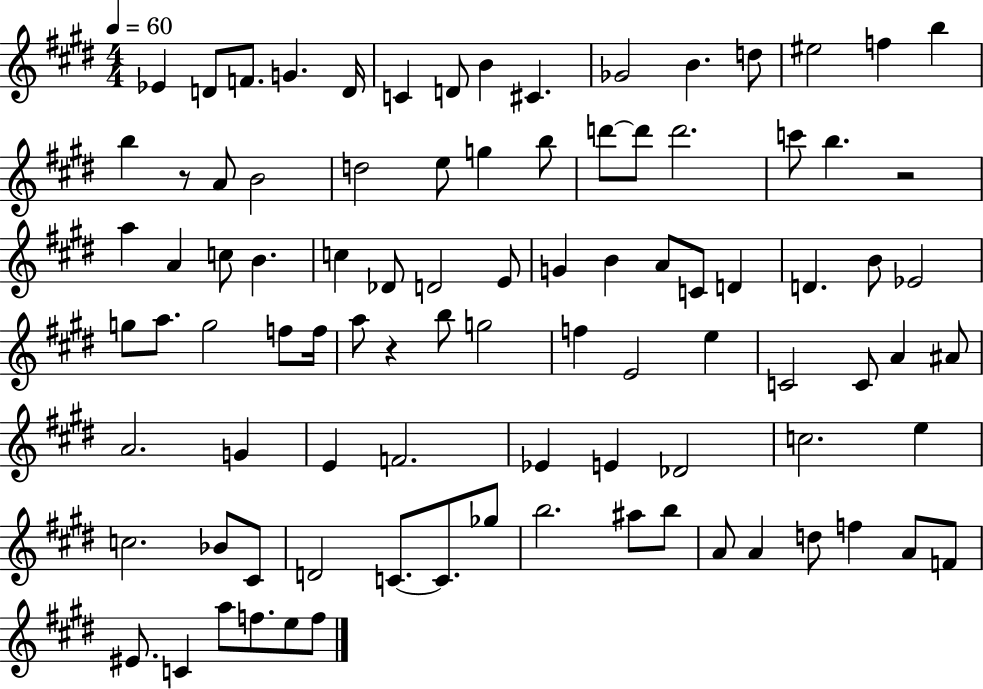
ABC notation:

X:1
T:
M:4/4
L:1/8
Q:1/4=60
K:E
_E2 =D =F3/2 =G3 =D/2 | =C2 =D B2 ^C3 | _G4 B3 =d | ^e4 =f2 b2 |
b2 z A B4 | =d4 e =g2 b | =d'- =d' =d'6 | =c' b3 z4 |
a2 A2 =c B3 | =c2 _D =D4 E | =G2 B2 A =C =D2 | =D3 B _E4 |
=g a3/2 =g4 =f =f/2 | a z2 b =g4 | =f2 E4 e2 | =C4 =C A2 ^A |
A6 =G2 | E2 =F6 | _E2 =E2 _D4 | =c6 e2 |
=c6 _B ^C | =D4 =C3/2- =C3/2 _g | b6 ^a b | A A2 =d =f2 A =F |
^E3/2 =C2 a =f3/2 =e =f |]